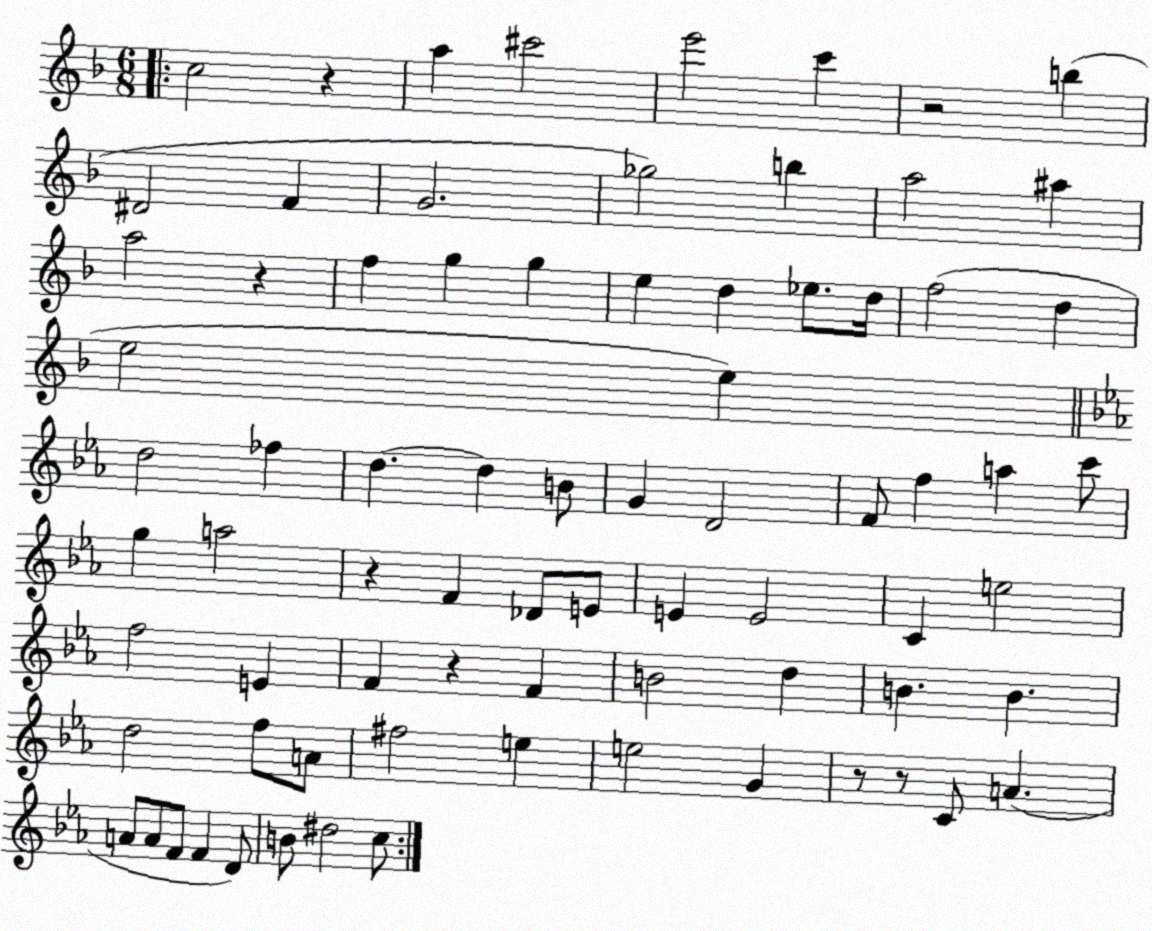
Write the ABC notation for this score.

X:1
T:
M:6/8
L:1/8
K:F
|: c4 z2 | a2 ^c'4 | e'4 c'2 | z4 (=b2 |
^D4 F2 | G6 | _g4) =b2 | a4 ^a2 |
a4 z2 | f2 g2 g2 | e2 d2 _e3/2 d/2 | (f4 d2 |
e4 e2) ||
K:Eb
d4 _f2 | d3- d2 =B | G2 D4 | F f2 =a2 c' |
g2 =a4 | z2 F2 _D =E | =E2 =E4 | C2 =e4 |
f4 =E2 | F2 z2 F2 | =B4 d2 | =B3 =B3 |
d4 f =A | ^f4 =e2 | =e4 G2 | z z C (=A3 |
=A =A F F2 D) | =B ^d4 c :|